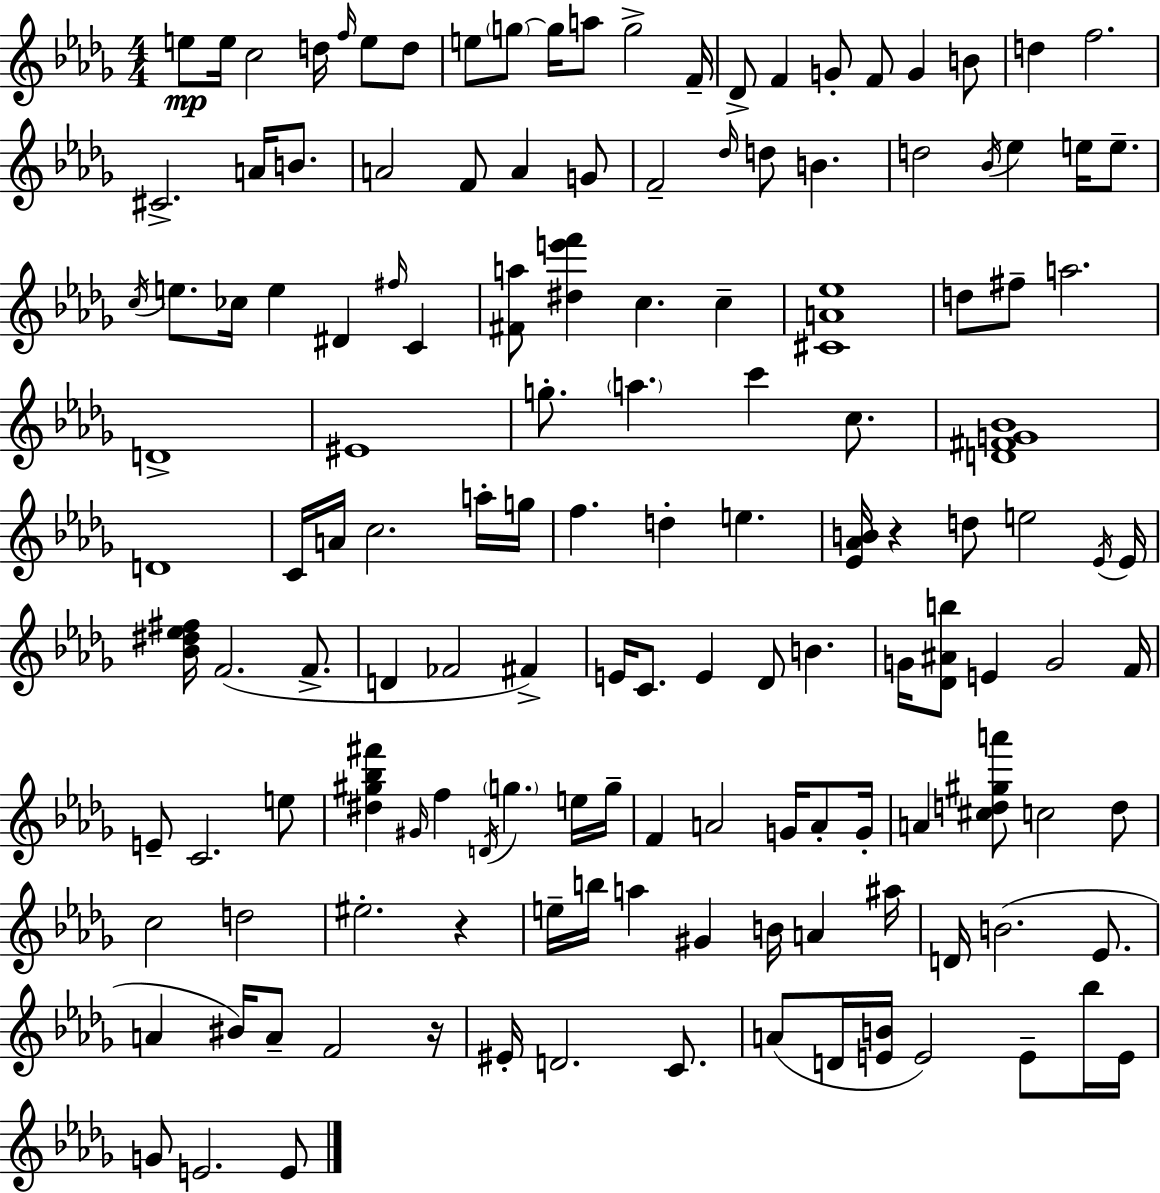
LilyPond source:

{
  \clef treble
  \numericTimeSignature
  \time 4/4
  \key bes \minor
  e''8\mp e''16 c''2 d''16 \grace { f''16 } e''8 d''8 | e''8 \parenthesize g''8~ g''16 a''8 g''2-> f'16-- | des'8-> f'4 g'8-. f'8 g'4 b'8 | d''4 f''2. | \break cis'2.-> a'16 b'8. | a'2 f'8 a'4 g'8 | f'2-- \grace { des''16 } d''8 b'4. | d''2 \acciaccatura { bes'16 } ees''4 e''16 e''8.-- | \break \acciaccatura { c''16 } e''8. ces''16 e''4 dis'4 \grace { fis''16 } c'4 | <fis' a''>8 <dis'' e''' f'''>4 c''4. c''4-- | <cis' a' ees''>1 | d''8 fis''8-- a''2. | \break d'1-> | eis'1 | g''8.-. \parenthesize a''4. c'''4 c''8. | <d' fis' g' bes'>1 | \break d'1 | c'16 a'16 c''2. a''16-. g''16 | f''4. d''4-. e''4. | <ees' aes' b'>16 r4 d''8 e''2 \acciaccatura { ees'16 } ees'16 | \break <bes' dis'' ees'' fis''>16 f'2.( f'8.-> | d'4 fes'2 fis'4->) | e'16 c'8. e'4 des'8 b'4. | g'16 <des' ais' b''>8 e'4 g'2 f'16 | \break e'8-- c'2. e''8 | <dis'' gis'' bes'' fis'''>4 \grace { gis'16 } f''4 \acciaccatura { d'16 } \parenthesize g''4. e''16 g''16-- | f'4 a'2 g'16 a'8-. g'16-. | a'4 <cis'' d'' gis'' a'''>8 c''2 d''8 | \break c''2 d''2 | eis''2.-. r4 | e''16-- b''16 a''4 gis'4 b'16 a'4 ais''16 | d'16 b'2.( ees'8. | \break a'4 bis'16) a'8-- f'2 r16 | eis'16-. d'2. c'8. | a'8( d'16 <e' b'>16 e'2) e'8-- bes''16 e'16 | g'8 e'2. e'8 | \break \bar "|."
}